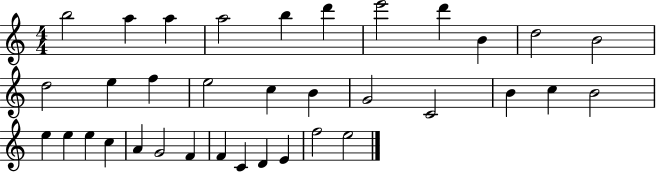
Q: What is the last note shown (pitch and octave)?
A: E5